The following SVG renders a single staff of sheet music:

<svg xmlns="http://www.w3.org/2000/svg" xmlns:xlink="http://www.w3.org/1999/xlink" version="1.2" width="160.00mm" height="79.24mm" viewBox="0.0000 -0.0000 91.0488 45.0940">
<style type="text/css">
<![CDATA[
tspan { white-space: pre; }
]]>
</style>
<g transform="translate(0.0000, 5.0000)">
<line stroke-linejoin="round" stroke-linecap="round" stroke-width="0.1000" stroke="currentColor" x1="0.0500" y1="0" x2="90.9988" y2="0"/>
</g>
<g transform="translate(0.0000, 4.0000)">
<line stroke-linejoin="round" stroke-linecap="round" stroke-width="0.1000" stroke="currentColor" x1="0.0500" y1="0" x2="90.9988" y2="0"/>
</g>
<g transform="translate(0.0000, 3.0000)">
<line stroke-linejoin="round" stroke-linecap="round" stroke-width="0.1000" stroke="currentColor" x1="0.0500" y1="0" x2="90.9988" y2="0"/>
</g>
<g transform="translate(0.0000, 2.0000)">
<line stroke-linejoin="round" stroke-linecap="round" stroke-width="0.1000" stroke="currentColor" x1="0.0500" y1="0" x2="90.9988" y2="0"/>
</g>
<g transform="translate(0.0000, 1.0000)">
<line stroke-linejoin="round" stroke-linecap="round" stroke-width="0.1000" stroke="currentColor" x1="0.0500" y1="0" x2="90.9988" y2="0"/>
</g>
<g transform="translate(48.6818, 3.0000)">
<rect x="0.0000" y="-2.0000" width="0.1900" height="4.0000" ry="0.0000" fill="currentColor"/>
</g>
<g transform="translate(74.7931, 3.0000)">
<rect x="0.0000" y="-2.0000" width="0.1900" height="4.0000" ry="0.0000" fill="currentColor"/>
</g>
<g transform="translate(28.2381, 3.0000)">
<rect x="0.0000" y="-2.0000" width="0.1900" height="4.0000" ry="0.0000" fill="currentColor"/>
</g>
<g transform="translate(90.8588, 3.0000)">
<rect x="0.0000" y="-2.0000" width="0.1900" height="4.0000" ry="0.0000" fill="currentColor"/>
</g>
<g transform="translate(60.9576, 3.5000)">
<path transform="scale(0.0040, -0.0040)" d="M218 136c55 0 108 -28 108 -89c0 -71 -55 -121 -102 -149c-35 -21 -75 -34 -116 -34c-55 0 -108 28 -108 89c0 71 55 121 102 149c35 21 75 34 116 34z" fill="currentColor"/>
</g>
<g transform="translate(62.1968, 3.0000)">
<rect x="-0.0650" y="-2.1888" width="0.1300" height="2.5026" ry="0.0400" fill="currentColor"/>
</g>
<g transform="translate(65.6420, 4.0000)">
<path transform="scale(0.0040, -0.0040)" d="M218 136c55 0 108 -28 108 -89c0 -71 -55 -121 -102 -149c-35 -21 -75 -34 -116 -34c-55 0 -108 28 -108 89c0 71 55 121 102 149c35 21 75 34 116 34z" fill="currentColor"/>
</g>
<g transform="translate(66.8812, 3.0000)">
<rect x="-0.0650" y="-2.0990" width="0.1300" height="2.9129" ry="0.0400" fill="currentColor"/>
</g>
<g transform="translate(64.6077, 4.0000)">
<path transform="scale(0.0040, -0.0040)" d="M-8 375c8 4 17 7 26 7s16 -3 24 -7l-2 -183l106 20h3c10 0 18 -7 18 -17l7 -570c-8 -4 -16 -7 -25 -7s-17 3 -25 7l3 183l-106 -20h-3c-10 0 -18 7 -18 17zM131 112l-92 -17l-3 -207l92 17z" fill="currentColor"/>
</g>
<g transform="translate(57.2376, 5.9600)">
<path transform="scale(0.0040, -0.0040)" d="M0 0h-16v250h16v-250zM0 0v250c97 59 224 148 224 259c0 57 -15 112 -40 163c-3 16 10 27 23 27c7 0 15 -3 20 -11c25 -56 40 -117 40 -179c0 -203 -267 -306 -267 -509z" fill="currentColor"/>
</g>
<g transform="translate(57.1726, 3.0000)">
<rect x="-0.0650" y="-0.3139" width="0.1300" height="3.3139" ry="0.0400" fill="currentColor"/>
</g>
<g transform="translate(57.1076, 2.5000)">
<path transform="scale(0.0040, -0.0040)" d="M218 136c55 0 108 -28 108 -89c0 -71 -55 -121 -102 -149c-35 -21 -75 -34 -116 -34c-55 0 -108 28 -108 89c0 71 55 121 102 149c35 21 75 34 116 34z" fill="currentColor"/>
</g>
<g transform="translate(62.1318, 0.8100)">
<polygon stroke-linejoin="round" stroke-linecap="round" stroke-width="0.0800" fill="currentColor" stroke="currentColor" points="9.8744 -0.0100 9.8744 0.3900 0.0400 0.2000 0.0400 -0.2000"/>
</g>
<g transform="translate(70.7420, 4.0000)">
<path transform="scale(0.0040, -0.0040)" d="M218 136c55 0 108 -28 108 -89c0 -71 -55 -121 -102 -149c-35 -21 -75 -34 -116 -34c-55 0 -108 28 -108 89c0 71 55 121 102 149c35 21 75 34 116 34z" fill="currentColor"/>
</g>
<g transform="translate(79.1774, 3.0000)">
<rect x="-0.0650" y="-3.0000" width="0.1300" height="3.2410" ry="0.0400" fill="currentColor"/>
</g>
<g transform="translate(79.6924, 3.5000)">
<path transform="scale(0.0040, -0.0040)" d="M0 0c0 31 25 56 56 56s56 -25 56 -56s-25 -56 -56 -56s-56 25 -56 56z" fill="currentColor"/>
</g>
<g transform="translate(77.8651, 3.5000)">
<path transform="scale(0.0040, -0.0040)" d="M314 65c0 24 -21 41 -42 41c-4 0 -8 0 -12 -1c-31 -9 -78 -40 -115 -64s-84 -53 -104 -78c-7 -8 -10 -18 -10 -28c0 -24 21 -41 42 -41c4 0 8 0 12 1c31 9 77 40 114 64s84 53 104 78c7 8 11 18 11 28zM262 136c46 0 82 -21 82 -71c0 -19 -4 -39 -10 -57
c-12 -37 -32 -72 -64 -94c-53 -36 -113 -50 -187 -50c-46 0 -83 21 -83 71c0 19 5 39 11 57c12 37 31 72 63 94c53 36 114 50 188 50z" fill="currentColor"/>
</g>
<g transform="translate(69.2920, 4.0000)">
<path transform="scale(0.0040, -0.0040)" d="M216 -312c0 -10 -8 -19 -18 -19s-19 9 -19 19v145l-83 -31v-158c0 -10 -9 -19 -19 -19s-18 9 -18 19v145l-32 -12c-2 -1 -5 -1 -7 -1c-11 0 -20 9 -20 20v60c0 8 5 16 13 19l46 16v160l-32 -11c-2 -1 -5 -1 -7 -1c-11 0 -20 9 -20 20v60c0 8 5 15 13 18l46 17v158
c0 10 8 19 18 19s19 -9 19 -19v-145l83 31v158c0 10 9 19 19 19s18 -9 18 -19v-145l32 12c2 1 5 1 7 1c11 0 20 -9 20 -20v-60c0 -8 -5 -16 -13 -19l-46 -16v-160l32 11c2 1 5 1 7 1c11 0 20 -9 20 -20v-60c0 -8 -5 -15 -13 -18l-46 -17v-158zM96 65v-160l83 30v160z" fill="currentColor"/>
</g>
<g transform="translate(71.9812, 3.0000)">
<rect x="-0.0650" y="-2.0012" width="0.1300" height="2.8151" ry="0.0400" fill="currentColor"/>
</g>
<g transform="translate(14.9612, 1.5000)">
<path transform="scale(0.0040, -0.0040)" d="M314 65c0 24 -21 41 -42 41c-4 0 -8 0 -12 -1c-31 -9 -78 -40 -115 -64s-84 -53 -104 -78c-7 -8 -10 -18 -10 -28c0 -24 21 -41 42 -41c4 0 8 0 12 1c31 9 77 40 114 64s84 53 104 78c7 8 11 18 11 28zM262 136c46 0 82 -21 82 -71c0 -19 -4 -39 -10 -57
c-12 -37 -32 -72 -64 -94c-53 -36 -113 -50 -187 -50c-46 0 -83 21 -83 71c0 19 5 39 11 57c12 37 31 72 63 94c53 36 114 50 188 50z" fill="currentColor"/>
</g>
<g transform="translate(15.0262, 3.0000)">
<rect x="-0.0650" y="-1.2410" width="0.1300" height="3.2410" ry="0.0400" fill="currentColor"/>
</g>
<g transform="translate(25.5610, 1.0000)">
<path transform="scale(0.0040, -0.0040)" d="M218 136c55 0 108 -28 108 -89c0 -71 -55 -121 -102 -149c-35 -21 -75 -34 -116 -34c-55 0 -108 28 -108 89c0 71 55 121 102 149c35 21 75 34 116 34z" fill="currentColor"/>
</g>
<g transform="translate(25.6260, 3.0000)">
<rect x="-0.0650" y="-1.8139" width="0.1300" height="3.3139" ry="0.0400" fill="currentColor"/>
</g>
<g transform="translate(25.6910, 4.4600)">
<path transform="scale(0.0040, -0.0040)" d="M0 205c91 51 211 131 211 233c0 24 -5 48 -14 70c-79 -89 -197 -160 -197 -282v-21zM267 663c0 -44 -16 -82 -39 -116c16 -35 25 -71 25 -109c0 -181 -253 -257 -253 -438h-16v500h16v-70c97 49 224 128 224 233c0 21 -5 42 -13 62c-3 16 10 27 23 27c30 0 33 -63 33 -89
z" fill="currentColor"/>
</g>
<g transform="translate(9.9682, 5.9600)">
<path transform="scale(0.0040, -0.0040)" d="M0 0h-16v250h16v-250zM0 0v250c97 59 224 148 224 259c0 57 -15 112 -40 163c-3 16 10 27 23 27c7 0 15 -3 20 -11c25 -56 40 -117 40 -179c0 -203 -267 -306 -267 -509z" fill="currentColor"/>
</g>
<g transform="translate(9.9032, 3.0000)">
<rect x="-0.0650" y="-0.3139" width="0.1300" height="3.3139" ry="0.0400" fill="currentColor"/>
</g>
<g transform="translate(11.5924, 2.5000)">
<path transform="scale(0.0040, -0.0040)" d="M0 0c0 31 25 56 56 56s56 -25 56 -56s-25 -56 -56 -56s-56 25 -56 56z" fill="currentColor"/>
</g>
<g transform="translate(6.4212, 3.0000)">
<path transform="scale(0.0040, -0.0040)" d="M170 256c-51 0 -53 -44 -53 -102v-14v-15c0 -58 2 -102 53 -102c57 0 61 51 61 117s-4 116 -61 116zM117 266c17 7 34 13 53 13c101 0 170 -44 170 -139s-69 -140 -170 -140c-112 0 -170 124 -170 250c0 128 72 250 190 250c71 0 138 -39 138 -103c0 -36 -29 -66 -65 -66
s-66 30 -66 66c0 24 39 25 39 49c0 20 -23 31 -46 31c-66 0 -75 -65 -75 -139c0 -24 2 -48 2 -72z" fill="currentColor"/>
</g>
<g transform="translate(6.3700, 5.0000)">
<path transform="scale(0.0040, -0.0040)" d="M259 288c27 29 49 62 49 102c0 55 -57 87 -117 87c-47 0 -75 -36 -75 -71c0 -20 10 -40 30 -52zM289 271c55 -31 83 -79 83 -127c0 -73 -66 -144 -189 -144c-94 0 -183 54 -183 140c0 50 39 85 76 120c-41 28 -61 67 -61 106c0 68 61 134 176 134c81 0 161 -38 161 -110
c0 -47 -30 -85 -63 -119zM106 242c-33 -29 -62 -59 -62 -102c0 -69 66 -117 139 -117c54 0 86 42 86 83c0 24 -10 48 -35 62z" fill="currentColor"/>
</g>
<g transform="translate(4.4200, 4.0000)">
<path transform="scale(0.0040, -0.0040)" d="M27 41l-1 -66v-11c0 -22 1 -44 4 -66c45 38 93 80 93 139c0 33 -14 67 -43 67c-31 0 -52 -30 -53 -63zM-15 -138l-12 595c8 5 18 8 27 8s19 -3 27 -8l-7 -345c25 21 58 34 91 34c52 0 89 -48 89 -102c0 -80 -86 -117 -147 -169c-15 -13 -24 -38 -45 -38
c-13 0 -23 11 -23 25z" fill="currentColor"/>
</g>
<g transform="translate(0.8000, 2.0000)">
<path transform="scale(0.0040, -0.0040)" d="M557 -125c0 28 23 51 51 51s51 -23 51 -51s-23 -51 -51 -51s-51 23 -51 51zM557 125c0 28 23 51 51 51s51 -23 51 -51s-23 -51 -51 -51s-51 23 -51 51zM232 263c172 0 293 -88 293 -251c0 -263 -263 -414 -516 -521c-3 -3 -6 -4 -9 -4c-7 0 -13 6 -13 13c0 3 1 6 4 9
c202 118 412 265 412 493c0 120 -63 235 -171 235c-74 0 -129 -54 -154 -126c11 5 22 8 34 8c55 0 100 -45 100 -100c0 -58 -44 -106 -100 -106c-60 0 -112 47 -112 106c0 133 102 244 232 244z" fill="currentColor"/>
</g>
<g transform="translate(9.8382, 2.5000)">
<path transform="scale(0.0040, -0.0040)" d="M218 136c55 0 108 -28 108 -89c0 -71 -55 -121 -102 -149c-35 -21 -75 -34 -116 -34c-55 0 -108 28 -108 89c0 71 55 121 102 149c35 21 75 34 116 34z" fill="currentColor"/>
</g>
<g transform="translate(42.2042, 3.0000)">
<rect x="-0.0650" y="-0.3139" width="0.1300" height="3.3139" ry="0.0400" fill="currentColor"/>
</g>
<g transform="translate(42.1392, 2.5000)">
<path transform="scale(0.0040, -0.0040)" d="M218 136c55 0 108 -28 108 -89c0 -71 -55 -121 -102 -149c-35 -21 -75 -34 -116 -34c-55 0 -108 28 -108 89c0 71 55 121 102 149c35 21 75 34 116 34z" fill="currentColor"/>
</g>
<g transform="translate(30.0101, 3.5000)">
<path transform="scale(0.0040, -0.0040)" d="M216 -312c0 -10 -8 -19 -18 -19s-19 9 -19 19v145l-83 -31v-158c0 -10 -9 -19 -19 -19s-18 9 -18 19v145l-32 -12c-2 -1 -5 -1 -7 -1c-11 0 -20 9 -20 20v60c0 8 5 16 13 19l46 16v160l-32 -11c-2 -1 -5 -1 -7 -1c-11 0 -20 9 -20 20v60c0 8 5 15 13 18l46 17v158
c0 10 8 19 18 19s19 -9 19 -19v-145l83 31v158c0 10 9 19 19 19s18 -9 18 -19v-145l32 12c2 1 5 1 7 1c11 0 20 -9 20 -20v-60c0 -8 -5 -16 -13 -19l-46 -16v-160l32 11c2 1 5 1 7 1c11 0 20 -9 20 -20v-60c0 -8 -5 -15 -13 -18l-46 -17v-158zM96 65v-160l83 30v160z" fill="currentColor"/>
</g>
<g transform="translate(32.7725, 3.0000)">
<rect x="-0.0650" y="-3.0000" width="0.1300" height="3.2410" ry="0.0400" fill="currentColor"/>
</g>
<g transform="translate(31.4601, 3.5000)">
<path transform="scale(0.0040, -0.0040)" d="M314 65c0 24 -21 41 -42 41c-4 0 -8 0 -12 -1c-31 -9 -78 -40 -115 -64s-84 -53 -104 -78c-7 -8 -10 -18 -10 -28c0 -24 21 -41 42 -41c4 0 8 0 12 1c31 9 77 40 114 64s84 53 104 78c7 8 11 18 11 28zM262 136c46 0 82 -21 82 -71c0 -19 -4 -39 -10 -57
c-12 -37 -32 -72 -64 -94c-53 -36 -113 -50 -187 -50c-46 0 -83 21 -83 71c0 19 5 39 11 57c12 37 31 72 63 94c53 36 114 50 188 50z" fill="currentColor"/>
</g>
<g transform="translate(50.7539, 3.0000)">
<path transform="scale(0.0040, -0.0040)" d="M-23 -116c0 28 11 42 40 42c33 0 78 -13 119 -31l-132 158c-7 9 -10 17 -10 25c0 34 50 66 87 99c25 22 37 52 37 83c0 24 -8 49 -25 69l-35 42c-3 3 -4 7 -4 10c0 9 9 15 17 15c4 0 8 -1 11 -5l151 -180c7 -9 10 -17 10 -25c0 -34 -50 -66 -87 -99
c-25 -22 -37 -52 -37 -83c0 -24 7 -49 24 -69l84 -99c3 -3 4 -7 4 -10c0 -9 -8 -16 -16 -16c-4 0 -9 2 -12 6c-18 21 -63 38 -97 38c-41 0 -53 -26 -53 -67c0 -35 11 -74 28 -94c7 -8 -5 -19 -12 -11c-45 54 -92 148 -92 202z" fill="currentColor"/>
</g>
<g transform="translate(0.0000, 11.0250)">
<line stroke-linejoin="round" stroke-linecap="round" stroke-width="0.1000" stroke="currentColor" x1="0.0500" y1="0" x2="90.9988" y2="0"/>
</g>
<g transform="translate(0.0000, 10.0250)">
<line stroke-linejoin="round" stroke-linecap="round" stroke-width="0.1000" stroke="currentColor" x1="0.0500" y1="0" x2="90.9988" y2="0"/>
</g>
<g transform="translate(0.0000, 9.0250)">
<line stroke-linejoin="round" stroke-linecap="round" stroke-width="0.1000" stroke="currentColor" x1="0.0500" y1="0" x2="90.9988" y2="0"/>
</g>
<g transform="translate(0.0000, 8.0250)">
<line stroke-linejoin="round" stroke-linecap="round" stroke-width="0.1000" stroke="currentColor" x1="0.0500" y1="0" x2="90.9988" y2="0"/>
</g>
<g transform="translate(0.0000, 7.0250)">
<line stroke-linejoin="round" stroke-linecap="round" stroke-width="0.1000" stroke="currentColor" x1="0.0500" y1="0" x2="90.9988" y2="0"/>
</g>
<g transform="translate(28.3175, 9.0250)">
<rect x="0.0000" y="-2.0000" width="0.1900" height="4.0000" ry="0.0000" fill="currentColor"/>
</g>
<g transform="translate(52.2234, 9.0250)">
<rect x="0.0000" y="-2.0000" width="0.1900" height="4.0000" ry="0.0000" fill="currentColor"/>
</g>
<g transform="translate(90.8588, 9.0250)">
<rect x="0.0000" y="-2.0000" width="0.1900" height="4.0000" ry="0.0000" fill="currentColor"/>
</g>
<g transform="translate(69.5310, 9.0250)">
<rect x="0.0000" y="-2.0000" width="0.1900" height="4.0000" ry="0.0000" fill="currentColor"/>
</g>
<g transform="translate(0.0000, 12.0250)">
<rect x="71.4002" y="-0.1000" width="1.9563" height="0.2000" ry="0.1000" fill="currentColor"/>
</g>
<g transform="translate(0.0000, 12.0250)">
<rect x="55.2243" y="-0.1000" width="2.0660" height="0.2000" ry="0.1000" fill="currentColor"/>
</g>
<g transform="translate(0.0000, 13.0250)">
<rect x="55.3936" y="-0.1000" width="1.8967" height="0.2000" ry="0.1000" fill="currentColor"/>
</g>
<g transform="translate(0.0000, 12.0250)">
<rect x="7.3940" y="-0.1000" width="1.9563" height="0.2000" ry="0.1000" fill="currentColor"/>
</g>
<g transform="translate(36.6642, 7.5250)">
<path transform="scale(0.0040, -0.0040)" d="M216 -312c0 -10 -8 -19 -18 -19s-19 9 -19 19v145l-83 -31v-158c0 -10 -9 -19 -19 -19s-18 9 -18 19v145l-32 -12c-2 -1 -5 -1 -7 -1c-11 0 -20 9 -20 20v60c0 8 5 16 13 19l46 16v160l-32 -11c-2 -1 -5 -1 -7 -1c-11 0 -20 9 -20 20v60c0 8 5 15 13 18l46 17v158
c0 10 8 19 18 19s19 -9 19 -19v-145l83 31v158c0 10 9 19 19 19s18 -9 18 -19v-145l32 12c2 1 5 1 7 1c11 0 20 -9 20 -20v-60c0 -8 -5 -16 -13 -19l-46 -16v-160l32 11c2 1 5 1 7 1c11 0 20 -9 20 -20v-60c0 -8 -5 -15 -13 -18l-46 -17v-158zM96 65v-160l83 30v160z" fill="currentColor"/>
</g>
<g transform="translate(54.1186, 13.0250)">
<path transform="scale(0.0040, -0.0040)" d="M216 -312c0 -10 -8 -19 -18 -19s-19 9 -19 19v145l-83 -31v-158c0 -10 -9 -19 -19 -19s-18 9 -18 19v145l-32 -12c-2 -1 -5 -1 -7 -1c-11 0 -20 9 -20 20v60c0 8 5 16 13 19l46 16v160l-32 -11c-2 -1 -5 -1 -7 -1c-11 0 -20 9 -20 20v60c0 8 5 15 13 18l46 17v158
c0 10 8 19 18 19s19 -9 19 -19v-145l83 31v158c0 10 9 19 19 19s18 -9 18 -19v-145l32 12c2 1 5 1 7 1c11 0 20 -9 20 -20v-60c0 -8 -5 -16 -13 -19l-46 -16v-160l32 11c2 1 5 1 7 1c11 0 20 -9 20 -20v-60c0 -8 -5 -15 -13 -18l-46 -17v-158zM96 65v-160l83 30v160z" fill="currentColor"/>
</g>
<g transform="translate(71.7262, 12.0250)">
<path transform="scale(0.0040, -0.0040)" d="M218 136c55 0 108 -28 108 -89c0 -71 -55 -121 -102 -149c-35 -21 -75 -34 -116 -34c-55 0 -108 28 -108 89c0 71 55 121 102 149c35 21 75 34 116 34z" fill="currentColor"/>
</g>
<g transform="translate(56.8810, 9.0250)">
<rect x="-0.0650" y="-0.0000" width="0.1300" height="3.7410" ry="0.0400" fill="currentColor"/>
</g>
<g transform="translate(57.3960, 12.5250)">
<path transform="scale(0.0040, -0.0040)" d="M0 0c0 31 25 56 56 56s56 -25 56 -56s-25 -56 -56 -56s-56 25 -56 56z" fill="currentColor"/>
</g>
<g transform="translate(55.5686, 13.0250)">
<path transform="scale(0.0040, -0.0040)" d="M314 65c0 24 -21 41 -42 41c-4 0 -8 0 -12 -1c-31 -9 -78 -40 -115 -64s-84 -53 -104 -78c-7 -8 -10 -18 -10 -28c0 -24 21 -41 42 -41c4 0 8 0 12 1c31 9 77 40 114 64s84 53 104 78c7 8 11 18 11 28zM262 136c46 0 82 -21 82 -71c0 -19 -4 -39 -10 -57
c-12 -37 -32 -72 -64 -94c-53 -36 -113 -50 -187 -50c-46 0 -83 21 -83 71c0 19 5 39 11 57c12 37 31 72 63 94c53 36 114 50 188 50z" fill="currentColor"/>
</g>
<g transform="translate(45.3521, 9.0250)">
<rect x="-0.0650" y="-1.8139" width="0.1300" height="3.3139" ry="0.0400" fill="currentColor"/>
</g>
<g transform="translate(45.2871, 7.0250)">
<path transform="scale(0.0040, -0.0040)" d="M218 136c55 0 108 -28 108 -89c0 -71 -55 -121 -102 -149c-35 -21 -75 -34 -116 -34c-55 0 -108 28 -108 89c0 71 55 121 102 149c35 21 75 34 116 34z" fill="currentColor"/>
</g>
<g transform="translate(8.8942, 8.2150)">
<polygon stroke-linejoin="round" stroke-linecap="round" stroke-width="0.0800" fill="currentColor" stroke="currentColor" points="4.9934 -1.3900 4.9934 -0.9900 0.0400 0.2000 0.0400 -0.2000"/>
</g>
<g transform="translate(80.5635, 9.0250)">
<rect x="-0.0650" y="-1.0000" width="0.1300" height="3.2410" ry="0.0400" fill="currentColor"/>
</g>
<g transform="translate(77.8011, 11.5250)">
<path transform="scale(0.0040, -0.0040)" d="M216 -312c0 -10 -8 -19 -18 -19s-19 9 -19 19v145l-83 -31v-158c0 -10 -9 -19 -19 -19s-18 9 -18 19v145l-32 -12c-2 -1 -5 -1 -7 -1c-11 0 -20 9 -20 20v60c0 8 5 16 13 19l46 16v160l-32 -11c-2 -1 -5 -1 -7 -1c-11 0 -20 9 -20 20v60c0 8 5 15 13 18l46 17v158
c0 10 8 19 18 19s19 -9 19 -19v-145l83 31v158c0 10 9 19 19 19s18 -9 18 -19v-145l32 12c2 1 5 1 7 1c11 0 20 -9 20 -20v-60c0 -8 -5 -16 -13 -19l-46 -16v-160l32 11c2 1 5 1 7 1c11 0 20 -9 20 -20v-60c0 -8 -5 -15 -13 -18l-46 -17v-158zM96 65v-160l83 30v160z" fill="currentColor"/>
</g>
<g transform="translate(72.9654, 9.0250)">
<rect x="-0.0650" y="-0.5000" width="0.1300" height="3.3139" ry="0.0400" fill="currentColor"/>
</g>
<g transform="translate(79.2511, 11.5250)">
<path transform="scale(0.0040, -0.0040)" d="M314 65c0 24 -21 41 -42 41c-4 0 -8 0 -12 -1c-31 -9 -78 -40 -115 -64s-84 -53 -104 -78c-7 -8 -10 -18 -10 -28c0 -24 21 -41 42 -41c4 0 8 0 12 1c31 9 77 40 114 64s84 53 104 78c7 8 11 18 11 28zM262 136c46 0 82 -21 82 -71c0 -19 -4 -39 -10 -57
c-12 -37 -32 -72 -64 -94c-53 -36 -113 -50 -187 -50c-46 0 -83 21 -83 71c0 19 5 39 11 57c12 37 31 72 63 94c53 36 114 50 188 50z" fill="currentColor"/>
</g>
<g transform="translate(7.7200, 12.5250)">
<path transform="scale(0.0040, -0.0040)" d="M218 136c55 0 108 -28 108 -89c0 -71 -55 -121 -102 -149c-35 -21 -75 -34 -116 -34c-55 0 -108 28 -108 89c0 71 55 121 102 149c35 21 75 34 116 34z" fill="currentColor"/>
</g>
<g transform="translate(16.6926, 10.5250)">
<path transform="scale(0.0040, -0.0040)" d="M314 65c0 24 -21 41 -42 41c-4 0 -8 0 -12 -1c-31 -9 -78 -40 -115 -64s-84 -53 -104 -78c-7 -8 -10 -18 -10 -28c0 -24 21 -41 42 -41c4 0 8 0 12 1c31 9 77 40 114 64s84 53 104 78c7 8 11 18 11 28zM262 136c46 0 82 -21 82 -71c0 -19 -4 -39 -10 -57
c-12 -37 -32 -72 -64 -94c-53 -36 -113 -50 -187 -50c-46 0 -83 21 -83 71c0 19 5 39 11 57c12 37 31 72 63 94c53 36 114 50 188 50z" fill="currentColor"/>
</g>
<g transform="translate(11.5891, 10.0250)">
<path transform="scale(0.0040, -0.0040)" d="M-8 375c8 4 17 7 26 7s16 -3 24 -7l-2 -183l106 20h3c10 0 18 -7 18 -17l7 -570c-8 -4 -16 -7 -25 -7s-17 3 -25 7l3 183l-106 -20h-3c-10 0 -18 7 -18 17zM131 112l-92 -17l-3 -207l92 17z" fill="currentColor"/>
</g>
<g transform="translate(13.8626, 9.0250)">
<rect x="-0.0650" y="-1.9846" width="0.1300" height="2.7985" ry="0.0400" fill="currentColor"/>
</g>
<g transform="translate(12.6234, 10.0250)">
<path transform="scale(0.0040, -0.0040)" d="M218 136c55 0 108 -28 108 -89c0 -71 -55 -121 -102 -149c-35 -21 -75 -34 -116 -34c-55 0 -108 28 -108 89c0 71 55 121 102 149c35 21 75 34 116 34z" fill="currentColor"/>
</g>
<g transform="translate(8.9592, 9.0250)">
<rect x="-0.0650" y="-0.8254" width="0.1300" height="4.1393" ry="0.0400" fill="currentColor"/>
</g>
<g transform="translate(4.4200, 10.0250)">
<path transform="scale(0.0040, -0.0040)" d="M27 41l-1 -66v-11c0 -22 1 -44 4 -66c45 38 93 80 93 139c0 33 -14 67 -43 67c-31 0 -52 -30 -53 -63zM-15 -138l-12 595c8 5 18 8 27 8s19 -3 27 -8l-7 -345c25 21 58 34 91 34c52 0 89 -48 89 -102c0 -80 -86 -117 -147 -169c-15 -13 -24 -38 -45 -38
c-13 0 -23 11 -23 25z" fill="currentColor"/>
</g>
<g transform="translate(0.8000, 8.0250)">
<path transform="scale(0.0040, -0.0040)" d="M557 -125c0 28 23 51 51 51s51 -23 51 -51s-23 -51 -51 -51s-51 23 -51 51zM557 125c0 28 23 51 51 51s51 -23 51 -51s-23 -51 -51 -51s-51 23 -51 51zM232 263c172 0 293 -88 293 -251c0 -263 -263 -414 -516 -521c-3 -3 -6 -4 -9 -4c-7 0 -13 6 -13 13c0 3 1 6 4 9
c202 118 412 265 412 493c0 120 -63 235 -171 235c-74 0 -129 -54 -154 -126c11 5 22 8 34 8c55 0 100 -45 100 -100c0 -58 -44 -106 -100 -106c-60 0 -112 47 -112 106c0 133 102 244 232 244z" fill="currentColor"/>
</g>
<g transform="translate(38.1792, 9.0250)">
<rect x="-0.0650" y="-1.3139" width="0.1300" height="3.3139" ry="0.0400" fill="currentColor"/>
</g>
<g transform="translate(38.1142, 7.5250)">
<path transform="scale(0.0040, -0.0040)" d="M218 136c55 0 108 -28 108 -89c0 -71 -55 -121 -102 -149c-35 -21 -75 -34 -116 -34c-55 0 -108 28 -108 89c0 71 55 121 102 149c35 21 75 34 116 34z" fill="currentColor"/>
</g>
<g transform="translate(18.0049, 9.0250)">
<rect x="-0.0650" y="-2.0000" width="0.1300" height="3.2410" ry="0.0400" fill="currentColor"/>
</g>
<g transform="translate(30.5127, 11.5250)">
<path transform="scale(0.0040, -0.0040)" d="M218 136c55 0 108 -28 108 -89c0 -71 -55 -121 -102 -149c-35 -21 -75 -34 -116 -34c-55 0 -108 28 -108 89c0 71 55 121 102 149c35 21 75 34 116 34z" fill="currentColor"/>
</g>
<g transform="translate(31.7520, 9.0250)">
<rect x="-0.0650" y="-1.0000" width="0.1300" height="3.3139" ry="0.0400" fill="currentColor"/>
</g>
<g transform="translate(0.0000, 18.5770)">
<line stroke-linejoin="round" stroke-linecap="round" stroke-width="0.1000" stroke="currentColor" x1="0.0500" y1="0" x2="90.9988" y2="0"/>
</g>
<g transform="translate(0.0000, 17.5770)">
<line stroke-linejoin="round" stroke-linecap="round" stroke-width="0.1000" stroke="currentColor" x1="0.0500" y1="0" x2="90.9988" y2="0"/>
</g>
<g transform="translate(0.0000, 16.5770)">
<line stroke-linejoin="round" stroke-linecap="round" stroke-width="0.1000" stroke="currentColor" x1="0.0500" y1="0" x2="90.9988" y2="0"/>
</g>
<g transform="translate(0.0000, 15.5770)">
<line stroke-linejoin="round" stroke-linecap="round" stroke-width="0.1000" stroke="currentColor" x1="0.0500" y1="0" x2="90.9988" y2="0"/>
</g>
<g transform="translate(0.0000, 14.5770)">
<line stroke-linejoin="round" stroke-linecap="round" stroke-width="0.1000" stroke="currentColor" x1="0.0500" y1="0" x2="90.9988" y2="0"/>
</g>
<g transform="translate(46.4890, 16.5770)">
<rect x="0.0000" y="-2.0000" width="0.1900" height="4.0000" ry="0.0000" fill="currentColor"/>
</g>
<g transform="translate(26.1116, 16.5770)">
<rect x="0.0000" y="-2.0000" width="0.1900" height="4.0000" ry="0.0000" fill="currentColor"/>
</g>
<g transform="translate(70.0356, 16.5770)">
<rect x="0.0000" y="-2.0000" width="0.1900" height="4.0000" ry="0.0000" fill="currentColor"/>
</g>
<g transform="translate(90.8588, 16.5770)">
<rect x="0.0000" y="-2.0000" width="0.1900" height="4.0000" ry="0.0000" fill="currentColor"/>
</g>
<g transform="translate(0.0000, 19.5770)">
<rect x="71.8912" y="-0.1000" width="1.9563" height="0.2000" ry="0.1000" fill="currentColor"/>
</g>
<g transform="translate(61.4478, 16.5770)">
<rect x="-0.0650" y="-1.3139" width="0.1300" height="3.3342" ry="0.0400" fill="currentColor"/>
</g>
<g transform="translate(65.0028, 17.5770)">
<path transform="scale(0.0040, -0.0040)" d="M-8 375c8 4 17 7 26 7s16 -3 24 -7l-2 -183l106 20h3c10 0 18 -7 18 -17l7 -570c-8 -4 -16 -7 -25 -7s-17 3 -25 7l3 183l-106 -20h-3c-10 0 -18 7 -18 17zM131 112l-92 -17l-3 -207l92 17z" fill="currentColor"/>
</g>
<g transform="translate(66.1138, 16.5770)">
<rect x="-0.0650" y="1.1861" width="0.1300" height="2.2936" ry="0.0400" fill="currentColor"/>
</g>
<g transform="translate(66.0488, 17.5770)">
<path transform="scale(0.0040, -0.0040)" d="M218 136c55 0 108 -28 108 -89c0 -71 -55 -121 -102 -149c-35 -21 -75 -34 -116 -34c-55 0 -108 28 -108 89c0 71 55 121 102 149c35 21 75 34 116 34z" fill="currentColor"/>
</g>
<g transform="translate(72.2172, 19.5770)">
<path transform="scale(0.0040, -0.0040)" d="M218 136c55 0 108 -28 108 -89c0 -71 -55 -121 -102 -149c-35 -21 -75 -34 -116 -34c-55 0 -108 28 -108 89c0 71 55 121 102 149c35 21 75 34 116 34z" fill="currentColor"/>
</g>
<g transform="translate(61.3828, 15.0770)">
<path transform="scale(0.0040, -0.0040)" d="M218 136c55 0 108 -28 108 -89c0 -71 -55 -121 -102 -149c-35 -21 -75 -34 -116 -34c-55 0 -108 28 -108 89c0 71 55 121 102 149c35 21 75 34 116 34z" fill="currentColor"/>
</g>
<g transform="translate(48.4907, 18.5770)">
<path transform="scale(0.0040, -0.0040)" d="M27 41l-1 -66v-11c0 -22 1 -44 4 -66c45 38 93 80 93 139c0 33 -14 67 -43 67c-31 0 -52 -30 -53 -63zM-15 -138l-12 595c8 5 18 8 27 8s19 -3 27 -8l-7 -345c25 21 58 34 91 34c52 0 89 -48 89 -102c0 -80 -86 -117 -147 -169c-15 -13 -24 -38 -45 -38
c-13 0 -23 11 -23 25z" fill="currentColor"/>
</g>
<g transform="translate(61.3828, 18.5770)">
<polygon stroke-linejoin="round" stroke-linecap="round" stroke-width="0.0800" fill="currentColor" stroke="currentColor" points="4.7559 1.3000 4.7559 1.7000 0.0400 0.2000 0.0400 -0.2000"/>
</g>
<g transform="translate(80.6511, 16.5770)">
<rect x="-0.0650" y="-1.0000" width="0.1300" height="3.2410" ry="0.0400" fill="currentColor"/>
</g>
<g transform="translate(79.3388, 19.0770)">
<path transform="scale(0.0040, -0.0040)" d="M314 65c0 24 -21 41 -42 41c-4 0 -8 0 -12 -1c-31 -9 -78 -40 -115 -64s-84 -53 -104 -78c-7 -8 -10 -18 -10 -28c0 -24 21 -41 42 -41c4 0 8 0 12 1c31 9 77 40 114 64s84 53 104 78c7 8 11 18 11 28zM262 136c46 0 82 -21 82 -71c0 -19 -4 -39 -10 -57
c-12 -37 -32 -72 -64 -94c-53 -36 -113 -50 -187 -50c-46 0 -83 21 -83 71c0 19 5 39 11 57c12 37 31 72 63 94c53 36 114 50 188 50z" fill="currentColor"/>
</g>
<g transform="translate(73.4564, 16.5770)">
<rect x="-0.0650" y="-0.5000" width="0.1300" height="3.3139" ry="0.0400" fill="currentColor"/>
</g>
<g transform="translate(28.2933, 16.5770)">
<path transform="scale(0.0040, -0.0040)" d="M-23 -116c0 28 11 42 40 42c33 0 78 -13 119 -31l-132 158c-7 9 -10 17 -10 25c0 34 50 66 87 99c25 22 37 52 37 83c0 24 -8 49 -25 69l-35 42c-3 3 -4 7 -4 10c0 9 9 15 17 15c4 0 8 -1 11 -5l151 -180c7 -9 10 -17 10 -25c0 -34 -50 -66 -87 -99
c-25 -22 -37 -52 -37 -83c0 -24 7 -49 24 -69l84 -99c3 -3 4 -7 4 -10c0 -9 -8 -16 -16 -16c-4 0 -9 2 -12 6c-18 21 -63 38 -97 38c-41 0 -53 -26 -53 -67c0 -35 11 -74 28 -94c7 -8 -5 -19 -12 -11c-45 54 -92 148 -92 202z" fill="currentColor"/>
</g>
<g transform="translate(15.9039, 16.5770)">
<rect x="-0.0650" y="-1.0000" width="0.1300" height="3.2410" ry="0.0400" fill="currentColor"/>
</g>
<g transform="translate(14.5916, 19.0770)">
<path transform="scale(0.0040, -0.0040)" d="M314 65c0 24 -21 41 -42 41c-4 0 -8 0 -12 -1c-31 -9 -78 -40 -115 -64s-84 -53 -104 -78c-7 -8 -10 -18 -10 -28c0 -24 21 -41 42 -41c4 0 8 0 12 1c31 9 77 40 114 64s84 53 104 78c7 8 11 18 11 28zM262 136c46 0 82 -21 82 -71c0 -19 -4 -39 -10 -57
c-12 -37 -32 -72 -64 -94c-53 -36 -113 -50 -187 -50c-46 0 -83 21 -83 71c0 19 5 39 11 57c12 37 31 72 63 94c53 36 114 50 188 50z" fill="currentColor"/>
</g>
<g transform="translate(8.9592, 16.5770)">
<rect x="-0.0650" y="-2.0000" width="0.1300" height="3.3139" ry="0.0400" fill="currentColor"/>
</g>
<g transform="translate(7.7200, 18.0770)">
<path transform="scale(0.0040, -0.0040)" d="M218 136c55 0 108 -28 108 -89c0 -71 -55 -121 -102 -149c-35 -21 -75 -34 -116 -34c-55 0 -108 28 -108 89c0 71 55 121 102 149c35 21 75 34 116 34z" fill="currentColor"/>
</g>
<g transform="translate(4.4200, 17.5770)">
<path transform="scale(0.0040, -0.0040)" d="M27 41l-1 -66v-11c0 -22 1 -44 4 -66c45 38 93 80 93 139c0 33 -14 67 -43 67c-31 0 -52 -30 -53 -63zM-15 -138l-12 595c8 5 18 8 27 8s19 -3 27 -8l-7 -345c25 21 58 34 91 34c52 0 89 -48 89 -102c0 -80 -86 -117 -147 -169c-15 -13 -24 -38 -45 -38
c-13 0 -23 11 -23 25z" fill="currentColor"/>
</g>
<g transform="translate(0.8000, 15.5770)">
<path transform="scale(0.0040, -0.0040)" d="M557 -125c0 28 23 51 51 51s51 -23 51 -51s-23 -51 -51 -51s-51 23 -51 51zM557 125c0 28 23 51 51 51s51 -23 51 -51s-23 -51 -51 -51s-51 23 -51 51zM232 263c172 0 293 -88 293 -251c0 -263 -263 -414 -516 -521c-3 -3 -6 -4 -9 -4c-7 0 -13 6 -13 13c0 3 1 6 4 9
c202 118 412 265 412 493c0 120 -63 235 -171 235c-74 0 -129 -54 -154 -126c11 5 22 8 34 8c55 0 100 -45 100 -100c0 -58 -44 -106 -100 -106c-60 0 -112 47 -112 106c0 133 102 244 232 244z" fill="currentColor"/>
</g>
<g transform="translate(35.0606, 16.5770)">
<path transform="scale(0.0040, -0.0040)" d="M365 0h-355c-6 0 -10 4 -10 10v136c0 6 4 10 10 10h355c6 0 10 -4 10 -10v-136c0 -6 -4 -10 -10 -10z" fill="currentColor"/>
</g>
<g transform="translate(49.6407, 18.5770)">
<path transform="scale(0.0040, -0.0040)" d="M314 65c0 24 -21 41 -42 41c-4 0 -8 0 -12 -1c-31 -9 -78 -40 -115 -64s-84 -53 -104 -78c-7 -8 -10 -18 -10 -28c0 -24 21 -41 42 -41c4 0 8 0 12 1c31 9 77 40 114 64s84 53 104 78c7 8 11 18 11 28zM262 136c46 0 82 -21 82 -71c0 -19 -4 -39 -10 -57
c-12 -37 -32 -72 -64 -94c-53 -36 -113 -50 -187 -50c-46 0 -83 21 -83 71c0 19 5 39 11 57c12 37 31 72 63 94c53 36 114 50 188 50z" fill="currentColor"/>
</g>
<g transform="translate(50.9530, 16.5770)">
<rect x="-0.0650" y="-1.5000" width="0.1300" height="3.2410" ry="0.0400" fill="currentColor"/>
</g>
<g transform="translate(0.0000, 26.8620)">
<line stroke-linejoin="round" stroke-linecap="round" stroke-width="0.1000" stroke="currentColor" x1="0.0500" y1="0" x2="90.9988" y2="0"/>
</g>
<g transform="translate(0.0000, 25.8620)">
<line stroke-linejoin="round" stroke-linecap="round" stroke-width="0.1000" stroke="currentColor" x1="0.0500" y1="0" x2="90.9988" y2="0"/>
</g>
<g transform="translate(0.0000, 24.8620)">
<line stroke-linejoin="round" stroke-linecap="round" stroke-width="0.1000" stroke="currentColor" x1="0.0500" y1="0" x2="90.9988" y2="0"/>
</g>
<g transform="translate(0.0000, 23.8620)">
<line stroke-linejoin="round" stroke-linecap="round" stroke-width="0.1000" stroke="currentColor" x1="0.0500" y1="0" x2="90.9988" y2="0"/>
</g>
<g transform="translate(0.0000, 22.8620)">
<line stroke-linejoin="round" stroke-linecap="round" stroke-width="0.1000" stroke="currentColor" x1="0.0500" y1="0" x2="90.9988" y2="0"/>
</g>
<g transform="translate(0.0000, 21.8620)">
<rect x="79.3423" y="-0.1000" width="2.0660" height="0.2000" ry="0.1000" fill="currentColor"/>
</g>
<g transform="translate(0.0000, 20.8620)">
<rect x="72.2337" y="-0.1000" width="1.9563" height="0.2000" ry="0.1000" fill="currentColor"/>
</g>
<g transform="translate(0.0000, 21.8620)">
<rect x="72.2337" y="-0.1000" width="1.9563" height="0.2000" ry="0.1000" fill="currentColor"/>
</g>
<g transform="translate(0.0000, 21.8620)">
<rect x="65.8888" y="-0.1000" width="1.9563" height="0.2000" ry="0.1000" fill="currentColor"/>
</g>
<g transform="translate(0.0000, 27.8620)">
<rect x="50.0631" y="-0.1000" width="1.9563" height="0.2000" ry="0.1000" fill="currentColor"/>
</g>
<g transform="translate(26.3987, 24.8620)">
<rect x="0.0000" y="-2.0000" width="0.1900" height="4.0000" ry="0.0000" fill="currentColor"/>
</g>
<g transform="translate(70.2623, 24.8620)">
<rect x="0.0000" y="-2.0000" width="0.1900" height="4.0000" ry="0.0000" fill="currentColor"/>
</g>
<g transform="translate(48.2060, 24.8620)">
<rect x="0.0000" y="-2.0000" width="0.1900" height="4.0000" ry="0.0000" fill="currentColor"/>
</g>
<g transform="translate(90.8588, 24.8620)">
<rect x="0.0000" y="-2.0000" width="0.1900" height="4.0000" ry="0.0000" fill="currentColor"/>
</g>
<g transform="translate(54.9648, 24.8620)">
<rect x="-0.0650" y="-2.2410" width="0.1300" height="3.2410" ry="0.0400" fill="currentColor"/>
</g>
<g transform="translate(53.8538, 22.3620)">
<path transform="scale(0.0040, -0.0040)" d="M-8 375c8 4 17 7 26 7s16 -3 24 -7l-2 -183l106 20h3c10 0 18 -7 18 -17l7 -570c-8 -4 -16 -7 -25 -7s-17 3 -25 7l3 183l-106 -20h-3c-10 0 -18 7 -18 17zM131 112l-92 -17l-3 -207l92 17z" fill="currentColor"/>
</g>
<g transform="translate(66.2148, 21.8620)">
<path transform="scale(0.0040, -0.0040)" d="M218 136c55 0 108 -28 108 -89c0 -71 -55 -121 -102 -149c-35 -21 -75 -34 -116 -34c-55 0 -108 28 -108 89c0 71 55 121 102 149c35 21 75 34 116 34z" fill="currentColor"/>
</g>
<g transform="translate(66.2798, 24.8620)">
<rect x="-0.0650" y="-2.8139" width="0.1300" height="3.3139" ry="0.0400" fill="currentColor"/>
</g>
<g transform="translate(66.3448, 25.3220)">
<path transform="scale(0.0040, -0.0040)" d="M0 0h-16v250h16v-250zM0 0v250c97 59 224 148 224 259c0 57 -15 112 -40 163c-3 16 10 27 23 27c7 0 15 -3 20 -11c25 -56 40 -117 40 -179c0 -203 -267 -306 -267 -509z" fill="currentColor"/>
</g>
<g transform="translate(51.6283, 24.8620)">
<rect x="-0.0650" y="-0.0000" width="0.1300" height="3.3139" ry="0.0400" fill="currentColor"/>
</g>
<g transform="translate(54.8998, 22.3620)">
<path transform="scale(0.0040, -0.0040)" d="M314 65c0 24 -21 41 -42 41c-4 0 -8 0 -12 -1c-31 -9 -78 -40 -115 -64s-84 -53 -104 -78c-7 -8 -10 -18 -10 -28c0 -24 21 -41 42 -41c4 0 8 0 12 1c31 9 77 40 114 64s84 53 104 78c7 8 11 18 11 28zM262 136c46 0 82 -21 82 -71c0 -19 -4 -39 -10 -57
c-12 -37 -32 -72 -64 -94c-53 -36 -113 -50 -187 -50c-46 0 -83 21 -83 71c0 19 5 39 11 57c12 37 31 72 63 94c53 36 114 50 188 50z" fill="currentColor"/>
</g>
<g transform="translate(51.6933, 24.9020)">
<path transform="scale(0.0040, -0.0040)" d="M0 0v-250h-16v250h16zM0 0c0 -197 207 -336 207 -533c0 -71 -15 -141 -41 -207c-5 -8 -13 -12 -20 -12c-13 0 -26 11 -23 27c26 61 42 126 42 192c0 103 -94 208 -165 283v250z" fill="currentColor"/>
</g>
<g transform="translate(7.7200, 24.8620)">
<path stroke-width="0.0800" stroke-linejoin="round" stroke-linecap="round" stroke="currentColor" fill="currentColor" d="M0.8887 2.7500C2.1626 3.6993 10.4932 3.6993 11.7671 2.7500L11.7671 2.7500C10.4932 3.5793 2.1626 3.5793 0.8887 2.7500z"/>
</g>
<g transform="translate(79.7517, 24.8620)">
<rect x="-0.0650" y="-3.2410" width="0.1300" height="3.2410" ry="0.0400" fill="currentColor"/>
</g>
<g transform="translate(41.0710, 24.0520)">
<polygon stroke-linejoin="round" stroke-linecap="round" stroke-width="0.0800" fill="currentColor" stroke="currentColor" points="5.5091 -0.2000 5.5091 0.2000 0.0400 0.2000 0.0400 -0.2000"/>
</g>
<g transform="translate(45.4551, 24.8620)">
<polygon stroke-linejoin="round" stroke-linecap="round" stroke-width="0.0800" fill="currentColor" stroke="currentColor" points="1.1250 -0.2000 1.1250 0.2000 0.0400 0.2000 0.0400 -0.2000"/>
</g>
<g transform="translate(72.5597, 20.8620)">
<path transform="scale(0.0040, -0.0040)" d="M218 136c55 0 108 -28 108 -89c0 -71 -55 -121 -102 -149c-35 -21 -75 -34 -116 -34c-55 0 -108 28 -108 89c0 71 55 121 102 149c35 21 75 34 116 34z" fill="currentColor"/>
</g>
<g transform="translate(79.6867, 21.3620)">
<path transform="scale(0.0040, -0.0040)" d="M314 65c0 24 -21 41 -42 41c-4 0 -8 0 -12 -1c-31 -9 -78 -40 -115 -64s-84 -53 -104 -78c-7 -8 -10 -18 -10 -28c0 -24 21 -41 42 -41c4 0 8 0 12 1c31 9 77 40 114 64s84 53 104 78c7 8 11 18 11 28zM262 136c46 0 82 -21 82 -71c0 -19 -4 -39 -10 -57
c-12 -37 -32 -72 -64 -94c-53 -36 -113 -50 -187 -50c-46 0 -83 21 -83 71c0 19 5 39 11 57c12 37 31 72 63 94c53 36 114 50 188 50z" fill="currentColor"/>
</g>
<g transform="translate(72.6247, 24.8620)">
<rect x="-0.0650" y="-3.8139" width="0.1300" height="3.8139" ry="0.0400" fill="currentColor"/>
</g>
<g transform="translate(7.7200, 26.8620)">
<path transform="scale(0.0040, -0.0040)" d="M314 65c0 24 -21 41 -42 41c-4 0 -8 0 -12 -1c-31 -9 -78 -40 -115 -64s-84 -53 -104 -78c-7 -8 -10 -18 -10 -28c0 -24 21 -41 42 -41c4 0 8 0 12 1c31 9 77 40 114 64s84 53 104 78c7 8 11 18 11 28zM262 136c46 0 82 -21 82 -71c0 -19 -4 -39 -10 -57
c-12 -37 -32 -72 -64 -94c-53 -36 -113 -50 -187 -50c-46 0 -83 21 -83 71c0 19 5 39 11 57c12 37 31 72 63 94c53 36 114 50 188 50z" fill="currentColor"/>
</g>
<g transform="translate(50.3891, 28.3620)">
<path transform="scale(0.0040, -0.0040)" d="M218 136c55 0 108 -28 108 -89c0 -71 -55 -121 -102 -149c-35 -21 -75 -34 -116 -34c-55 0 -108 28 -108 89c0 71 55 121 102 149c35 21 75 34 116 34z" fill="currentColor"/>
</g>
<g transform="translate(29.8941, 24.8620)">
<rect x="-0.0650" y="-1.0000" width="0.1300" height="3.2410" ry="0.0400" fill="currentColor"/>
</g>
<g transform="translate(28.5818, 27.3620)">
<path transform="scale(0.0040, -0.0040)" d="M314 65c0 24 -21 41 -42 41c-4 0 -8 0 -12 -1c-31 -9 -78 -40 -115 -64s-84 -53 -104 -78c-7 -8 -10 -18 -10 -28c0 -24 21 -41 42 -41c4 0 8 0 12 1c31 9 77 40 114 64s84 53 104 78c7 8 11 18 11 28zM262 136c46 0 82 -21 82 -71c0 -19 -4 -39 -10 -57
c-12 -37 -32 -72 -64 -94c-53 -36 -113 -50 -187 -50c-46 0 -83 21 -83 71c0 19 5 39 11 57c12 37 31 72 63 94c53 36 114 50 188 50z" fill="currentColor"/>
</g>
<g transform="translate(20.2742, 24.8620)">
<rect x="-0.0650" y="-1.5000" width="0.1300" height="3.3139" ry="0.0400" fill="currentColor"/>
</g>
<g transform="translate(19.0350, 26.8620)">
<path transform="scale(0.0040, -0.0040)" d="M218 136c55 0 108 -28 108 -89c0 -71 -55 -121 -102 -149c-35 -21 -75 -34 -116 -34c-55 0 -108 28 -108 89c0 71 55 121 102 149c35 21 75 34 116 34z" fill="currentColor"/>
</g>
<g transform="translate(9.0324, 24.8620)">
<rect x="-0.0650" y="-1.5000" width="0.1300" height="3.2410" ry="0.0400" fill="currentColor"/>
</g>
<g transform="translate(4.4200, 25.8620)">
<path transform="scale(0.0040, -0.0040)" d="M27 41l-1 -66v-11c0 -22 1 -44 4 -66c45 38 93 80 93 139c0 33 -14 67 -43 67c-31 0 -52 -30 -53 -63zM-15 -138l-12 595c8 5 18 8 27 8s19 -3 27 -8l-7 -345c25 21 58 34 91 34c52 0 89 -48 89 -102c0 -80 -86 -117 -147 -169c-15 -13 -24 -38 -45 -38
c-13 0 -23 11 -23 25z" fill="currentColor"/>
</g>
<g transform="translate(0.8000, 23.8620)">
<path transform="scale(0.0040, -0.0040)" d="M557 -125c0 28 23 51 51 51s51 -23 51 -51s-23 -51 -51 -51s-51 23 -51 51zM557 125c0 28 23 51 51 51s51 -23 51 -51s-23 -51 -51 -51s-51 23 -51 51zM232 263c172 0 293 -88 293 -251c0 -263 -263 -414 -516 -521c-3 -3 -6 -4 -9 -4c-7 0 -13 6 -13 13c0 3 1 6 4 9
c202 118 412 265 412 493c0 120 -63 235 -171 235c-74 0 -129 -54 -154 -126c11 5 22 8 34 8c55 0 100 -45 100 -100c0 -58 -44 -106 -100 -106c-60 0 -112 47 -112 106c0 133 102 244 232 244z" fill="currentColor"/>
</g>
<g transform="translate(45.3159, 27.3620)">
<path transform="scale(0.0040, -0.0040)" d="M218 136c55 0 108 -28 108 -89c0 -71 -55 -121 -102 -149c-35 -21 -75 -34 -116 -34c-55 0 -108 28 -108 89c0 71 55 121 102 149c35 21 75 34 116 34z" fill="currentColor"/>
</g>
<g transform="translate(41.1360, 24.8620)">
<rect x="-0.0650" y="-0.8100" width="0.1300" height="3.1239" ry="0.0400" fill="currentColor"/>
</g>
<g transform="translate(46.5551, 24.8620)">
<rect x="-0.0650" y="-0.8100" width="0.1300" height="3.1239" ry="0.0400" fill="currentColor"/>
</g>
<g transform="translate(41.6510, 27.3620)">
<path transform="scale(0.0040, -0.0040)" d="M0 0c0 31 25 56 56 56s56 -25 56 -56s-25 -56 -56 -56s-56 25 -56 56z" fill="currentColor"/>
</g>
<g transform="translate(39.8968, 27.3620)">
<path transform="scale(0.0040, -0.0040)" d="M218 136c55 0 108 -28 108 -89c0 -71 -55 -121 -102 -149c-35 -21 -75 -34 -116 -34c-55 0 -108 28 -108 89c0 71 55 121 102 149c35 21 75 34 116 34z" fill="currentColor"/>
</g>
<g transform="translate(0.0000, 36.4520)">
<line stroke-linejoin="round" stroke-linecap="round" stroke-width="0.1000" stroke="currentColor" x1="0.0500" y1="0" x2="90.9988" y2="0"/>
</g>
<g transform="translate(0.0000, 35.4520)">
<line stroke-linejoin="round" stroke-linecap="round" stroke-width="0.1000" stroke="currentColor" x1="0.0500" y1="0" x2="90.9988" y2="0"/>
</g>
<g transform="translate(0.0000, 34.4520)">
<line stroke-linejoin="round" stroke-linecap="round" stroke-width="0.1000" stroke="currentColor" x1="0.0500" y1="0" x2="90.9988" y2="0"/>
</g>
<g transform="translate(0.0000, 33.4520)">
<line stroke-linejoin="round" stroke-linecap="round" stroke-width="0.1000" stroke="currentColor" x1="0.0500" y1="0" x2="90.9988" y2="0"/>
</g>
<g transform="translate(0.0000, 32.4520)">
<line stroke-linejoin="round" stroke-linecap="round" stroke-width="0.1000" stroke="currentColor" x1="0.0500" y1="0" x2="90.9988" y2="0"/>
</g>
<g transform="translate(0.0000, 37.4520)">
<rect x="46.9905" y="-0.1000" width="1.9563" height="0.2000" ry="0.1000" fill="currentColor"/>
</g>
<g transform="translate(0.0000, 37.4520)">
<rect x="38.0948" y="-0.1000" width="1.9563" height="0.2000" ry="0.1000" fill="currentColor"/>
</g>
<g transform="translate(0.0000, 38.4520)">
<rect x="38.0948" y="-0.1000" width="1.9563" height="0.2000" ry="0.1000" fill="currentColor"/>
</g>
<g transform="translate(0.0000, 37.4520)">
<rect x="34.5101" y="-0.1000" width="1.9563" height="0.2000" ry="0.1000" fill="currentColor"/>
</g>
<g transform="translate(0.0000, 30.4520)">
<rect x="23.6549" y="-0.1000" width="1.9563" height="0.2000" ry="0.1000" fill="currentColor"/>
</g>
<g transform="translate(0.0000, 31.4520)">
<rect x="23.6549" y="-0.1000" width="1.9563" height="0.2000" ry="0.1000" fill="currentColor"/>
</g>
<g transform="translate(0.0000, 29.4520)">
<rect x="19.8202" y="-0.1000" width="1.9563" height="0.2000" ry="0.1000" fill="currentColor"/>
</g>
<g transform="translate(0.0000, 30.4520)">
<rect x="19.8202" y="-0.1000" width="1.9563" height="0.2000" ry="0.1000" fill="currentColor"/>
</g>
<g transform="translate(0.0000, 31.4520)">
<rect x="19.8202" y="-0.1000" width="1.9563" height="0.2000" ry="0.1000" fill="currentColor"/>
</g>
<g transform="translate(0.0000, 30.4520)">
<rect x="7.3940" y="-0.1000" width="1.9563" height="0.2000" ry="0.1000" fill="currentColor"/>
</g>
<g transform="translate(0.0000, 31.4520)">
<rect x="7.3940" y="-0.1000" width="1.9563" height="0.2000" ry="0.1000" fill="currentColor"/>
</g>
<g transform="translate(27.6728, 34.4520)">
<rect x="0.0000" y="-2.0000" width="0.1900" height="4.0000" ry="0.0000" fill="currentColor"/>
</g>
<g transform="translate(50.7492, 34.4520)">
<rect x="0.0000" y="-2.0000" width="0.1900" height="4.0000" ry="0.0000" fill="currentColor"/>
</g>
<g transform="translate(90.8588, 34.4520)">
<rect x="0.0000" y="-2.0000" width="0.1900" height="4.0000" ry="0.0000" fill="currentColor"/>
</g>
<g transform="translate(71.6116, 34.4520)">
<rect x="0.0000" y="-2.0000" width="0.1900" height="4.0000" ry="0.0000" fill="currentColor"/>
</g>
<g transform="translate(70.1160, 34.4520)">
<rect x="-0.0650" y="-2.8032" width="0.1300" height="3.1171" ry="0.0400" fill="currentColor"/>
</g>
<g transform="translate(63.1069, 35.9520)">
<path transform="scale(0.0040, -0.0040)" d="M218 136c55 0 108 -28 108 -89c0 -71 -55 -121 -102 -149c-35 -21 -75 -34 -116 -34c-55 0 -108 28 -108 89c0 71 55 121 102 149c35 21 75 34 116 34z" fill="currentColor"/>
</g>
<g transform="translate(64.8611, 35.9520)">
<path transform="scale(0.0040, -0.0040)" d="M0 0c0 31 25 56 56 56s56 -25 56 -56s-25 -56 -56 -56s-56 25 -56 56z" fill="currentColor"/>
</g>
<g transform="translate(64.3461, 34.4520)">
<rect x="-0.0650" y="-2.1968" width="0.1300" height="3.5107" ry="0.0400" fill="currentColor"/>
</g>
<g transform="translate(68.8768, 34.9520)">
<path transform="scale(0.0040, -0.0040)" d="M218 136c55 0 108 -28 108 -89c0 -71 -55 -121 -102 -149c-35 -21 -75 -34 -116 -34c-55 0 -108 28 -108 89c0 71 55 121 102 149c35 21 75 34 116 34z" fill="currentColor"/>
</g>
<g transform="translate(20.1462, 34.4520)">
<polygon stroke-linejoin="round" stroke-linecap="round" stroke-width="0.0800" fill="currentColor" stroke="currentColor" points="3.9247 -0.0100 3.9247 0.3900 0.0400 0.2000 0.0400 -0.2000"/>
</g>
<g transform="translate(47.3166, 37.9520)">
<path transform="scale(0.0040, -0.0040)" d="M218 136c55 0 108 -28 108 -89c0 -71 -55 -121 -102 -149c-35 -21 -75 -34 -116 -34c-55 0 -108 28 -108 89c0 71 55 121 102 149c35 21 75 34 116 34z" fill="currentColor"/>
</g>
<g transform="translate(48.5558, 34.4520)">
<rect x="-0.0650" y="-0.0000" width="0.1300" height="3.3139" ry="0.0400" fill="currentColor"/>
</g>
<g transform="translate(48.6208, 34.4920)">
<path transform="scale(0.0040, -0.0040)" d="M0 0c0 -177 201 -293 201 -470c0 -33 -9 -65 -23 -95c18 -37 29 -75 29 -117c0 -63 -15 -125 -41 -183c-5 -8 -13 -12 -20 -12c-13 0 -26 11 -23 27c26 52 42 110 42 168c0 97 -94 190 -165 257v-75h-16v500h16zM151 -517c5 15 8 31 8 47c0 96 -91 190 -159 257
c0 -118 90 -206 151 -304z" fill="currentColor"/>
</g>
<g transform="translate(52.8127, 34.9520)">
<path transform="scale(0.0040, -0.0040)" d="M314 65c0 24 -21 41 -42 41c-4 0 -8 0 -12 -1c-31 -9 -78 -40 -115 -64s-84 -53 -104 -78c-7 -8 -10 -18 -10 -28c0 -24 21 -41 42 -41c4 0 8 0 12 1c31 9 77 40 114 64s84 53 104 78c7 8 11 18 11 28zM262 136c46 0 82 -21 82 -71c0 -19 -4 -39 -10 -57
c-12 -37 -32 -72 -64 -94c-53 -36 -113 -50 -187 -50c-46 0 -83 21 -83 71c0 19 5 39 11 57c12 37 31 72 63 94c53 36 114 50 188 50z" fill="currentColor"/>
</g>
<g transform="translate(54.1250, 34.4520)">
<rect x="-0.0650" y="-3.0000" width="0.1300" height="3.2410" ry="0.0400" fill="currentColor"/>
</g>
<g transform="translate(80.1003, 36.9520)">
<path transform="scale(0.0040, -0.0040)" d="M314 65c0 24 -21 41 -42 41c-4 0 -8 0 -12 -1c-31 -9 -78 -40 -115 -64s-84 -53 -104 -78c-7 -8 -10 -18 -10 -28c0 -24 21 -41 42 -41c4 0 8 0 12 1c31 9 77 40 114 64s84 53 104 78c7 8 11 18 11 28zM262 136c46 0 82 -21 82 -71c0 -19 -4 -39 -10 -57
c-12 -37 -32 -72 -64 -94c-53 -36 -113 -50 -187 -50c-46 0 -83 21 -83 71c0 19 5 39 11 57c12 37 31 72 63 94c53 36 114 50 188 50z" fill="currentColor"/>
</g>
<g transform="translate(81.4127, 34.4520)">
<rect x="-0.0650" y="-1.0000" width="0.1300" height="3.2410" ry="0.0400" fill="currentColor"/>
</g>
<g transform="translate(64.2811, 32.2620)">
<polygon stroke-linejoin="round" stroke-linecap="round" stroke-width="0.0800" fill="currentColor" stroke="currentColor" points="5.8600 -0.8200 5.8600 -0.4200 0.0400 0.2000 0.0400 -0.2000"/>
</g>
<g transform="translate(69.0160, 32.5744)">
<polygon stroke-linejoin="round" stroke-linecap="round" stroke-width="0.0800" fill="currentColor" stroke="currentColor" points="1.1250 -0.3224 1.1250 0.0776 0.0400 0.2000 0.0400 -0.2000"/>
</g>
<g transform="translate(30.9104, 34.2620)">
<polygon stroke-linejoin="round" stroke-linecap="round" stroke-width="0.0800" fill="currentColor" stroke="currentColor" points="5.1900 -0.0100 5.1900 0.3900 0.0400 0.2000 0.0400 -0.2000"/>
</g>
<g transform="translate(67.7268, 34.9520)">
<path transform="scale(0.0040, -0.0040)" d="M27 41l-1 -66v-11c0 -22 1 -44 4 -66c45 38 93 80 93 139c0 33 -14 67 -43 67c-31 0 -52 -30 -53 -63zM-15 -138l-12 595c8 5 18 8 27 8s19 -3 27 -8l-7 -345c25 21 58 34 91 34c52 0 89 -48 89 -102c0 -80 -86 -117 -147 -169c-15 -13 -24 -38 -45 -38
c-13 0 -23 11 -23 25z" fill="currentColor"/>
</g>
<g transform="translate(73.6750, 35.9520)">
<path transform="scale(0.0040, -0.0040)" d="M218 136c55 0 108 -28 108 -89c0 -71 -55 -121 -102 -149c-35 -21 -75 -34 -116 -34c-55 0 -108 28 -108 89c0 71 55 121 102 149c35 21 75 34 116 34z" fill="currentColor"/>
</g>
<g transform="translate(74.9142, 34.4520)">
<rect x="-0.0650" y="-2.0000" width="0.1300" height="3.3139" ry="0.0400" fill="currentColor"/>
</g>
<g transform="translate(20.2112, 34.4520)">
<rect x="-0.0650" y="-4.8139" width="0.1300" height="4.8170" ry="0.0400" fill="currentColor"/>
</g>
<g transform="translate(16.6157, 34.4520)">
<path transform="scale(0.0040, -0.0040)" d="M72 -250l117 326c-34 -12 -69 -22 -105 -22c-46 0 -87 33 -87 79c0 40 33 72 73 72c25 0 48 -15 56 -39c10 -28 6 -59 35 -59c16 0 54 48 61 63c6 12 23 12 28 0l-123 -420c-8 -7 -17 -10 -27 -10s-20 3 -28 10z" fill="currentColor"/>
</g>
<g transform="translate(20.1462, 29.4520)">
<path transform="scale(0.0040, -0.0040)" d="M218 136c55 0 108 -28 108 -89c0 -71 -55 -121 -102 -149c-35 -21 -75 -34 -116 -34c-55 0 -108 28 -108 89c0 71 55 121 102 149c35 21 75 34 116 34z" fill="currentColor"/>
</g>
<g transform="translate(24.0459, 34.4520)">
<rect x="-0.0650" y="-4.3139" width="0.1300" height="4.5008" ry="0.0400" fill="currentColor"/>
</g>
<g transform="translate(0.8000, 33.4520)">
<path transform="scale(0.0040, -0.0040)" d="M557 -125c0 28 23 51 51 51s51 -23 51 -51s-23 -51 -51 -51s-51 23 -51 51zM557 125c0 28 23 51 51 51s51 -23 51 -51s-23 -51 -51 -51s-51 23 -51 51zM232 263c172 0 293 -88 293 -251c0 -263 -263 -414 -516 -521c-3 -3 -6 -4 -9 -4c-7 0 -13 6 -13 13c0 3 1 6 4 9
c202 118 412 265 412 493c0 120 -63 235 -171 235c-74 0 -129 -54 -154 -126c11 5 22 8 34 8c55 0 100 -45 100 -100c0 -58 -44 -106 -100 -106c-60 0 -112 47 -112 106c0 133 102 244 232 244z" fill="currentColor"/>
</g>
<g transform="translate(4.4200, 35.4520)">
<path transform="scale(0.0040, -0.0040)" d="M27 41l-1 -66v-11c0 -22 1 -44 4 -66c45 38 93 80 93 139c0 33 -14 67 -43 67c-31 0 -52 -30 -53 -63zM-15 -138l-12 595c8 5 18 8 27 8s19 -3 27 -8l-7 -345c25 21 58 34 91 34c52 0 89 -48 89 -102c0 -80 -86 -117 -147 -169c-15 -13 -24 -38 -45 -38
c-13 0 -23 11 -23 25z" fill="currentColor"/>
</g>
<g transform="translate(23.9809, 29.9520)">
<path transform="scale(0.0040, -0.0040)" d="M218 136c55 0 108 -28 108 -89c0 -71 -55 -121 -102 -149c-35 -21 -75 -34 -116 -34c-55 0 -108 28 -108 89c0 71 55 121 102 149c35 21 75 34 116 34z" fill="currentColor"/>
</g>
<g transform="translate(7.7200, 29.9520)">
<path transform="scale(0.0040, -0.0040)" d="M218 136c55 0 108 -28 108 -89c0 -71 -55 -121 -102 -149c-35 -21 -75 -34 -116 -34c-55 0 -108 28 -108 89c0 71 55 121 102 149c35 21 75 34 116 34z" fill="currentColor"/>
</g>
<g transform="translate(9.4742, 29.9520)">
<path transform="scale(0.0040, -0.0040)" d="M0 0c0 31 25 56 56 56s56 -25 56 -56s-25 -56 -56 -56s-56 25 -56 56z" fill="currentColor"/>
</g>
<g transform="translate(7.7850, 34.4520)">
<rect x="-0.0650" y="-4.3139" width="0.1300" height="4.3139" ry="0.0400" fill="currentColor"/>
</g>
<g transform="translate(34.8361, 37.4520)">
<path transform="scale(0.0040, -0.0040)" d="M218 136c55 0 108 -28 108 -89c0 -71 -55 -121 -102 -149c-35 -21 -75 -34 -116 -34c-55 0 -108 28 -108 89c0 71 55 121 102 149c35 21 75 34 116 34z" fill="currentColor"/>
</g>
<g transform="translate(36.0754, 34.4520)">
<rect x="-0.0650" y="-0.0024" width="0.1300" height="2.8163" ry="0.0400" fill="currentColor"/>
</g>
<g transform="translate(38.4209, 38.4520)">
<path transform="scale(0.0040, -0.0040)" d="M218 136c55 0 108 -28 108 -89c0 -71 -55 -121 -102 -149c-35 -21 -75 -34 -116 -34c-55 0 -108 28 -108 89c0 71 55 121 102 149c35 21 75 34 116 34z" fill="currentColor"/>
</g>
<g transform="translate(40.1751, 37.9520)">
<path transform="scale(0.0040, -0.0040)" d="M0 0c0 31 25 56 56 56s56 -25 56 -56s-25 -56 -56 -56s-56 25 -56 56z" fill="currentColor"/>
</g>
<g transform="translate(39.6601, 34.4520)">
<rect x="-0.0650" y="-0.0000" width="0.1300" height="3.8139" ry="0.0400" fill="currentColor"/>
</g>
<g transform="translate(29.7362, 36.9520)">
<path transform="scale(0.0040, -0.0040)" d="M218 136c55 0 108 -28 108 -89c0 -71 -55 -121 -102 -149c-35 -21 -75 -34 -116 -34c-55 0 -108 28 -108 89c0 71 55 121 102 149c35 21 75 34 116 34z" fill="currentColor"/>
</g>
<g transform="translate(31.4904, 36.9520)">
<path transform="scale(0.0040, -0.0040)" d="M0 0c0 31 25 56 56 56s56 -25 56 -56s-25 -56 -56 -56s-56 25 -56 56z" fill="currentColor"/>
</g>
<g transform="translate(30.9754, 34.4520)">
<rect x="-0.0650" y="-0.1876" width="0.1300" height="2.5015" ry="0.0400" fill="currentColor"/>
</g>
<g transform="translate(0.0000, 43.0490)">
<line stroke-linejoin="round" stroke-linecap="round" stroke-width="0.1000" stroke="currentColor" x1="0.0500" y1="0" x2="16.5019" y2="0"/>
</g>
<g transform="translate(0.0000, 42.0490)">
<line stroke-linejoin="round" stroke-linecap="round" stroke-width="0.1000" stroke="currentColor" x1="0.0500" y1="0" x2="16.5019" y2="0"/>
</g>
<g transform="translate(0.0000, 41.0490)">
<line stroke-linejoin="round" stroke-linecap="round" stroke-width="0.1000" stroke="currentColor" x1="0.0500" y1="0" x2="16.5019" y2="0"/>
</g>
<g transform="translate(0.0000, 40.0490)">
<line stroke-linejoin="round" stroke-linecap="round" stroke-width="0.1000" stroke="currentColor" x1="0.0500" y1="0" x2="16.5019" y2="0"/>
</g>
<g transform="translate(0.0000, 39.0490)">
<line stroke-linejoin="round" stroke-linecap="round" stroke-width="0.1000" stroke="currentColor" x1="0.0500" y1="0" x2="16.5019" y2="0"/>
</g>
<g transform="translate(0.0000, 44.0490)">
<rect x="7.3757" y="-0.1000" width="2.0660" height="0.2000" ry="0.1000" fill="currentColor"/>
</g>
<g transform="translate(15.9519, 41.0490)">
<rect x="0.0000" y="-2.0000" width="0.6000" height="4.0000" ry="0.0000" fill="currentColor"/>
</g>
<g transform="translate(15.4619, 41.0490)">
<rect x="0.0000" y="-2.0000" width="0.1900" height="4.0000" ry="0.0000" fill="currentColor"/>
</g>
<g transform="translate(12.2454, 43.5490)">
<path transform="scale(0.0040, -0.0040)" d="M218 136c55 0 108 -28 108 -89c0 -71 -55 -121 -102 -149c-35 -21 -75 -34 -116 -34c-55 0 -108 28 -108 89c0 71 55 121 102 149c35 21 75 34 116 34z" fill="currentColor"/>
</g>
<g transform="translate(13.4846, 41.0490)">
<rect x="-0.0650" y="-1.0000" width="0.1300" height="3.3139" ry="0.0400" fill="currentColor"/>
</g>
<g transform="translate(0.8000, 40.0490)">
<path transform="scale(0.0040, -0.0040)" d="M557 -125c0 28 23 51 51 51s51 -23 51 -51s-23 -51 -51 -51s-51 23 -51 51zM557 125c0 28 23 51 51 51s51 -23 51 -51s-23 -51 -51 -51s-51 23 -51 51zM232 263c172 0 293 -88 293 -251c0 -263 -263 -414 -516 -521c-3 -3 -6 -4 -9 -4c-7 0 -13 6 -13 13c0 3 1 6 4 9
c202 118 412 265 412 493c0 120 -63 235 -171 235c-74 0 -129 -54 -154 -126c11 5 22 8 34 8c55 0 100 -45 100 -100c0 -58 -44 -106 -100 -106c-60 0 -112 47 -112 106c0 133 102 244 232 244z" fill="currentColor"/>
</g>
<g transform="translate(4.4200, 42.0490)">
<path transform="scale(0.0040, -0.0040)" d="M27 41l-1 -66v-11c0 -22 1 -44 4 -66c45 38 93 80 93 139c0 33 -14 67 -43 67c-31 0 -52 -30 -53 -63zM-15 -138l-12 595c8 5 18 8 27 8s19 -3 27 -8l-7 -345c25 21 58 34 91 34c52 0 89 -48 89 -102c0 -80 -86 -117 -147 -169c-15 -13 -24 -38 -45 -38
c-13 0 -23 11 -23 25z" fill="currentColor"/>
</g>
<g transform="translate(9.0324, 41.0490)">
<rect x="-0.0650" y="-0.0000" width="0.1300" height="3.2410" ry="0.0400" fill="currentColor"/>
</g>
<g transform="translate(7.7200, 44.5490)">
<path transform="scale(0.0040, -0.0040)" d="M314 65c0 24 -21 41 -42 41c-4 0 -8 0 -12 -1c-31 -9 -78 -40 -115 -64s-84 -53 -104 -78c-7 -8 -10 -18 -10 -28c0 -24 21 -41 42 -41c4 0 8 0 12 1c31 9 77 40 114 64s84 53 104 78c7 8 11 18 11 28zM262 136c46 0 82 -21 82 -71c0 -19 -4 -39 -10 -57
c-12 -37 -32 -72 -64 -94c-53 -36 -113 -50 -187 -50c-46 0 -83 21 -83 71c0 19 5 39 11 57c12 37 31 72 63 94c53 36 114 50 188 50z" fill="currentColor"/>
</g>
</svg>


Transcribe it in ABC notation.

X:1
T:
M:6/8
L:1/8
K:F clef=bass
E,3/2 G,4 A,/2 | ^C,4 E,2 | z2 E, C, =B,, ^B,, | C,6 |
D,, =B,, A,,4 | F,,2 ^G,2 A,2 | ^C,,6 | E,,2 ^F,,4 |
A,,2 F,,4 | z2 z4 | _G,,4 =G, =B,, | E,,2 F,,4 |
G,,4- G,,2 | F,,4 F,,3/2 F,,/2 | D,, =B,4 C | E2 D4 |
F3 z G F | F,,3/2 E,, C,,3 D,,/2 | C,4 A,,3/2 _C,/2 | A,,2 F,,4 |
D,,4 F,,2 |]